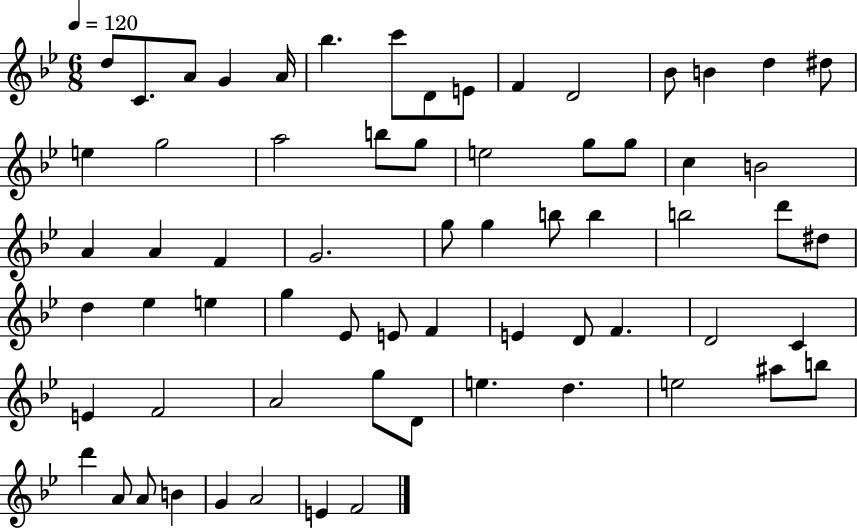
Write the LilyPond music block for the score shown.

{
  \clef treble
  \numericTimeSignature
  \time 6/8
  \key bes \major
  \tempo 4 = 120
  d''8 c'8. a'8 g'4 a'16 | bes''4. c'''8 d'8 e'8 | f'4 d'2 | bes'8 b'4 d''4 dis''8 | \break e''4 g''2 | a''2 b''8 g''8 | e''2 g''8 g''8 | c''4 b'2 | \break a'4 a'4 f'4 | g'2. | g''8 g''4 b''8 b''4 | b''2 d'''8 dis''8 | \break d''4 ees''4 e''4 | g''4 ees'8 e'8 f'4 | e'4 d'8 f'4. | d'2 c'4 | \break e'4 f'2 | a'2 g''8 d'8 | e''4. d''4. | e''2 ais''8 b''8 | \break d'''4 a'8 a'8 b'4 | g'4 a'2 | e'4 f'2 | \bar "|."
}